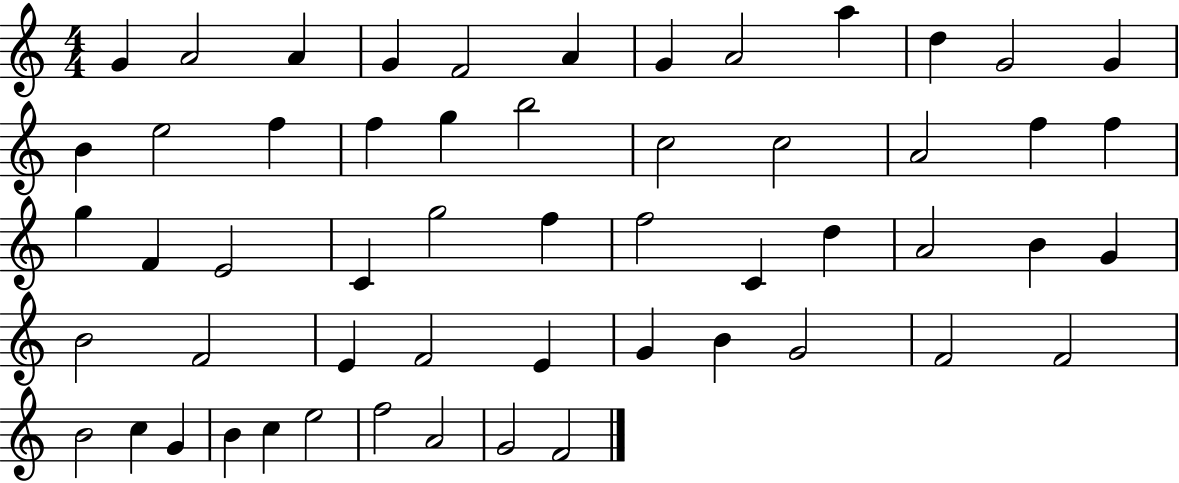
X:1
T:
M:4/4
L:1/8
K:C
G2 A4 A2 | G2 F4 A2 | G2 A4 a2 | d2 G4 G2 |
B2 e4 f2 | f2 g2 b4 | c4 c4 | A4 f2 f2 |
g2 F2 E4 | C2 g4 f2 | f4 C2 d2 | A4 B2 G2 |
B4 F4 | E2 F4 E2 | G2 B2 G4 | F4 F4 |
B4 c2 G2 | B2 c2 e4 | f4 A4 | G4 F4 |]